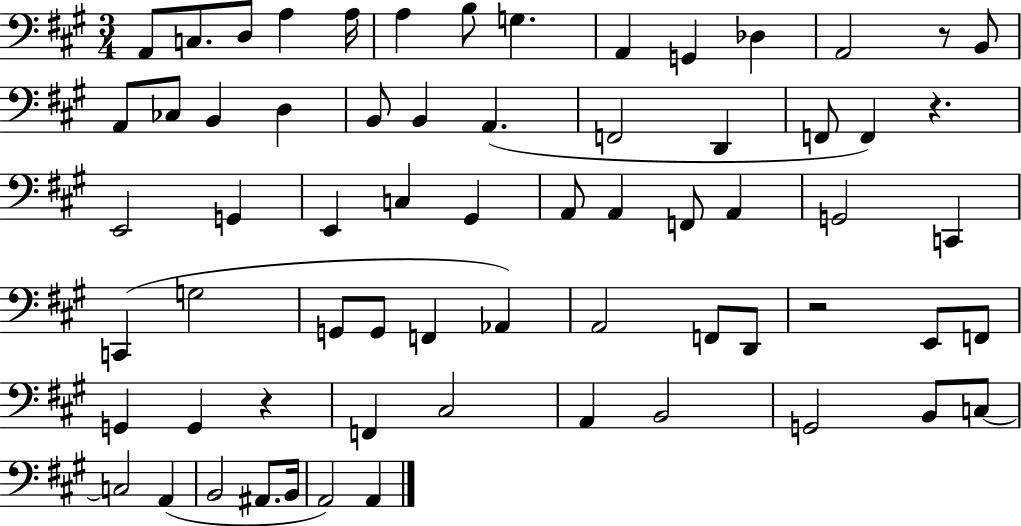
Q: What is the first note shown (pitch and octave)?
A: A2